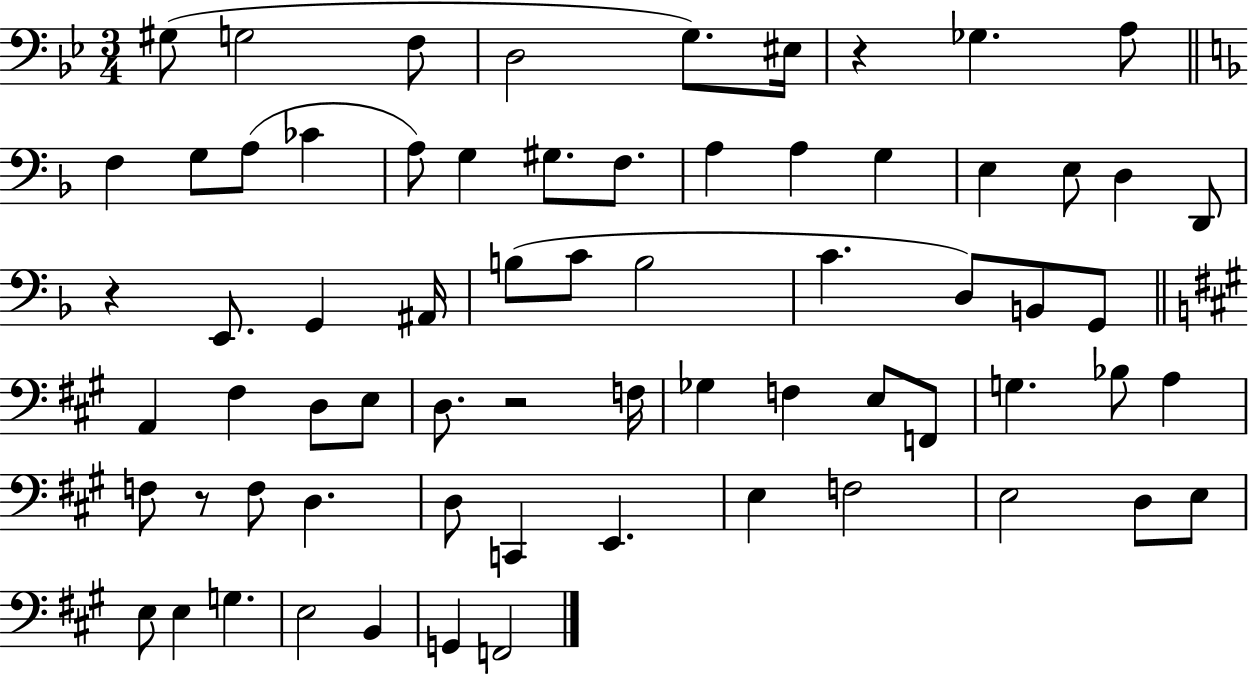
{
  \clef bass
  \numericTimeSignature
  \time 3/4
  \key bes \major
  gis8( g2 f8 | d2 g8.) eis16 | r4 ges4. a8 | \bar "||" \break \key f \major f4 g8 a8( ces'4 | a8) g4 gis8. f8. | a4 a4 g4 | e4 e8 d4 d,8 | \break r4 e,8. g,4 ais,16 | b8( c'8 b2 | c'4. d8) b,8 g,8 | \bar "||" \break \key a \major a,4 fis4 d8 e8 | d8. r2 f16 | ges4 f4 e8 f,8 | g4. bes8 a4 | \break f8 r8 f8 d4. | d8 c,4 e,4. | e4 f2 | e2 d8 e8 | \break e8 e4 g4. | e2 b,4 | g,4 f,2 | \bar "|."
}